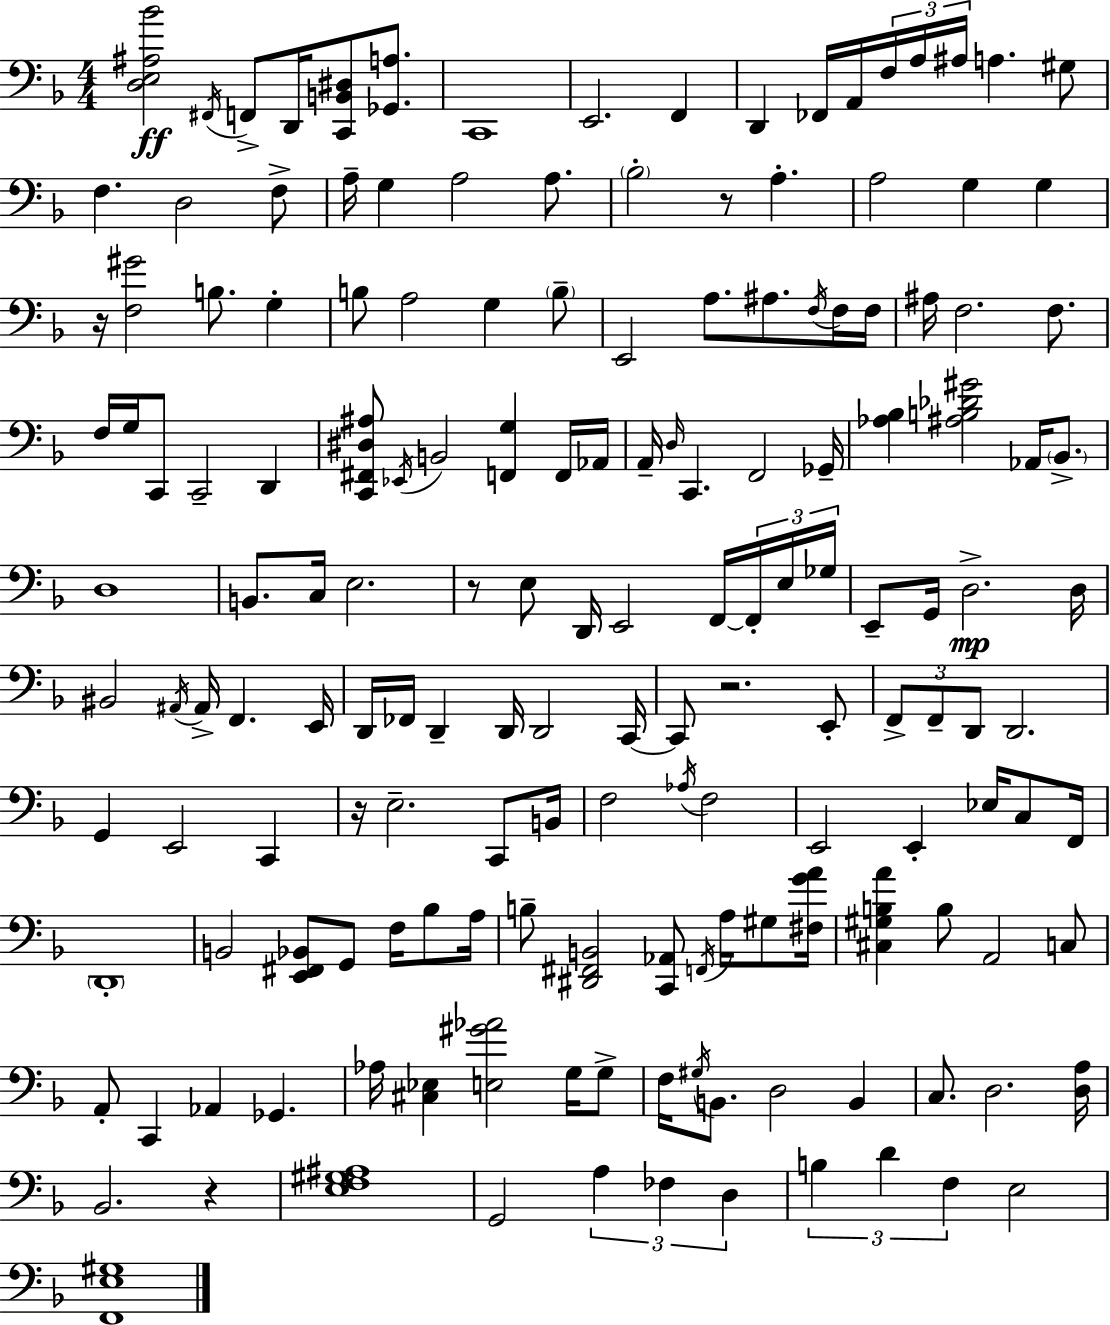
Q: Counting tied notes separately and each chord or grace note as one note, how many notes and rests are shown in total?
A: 163